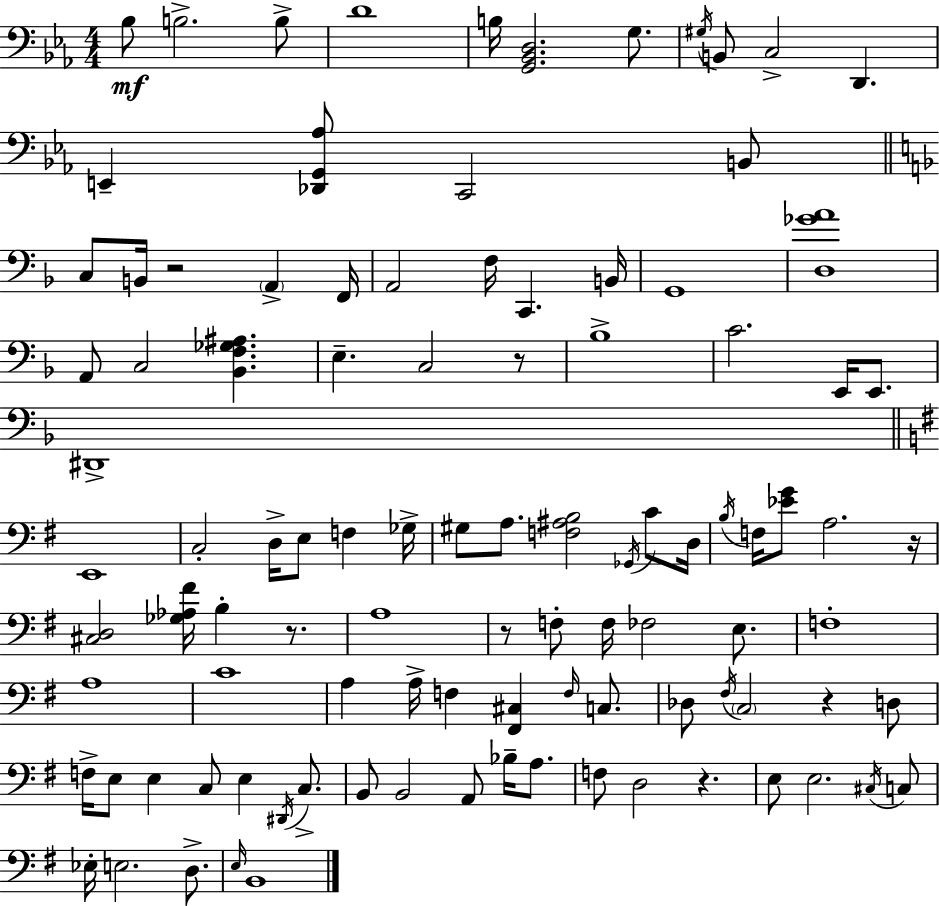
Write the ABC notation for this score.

X:1
T:
M:4/4
L:1/8
K:Eb clef=bass
!mf!B, !accent!=B,6 !accent!=B, | D8 | =B,/2 [G,,_B,,D,]6 G,3/2 | {/^G,/2} =B,, !accent!C,4 D,,3 |
!tenuto!=E,,2 [_D,,G,,A,] C,,4 =B,, ||
K:F clef=bass
C, =B,,/2 z4 !accent!A,,2 F,,/2 | A,,4 F,/2 C,,3 =B,,/2 | G,,8 | [D,_GA]8 |
A,, C,4 [B,,F,_G,^A,]3 | !tenuto!E,3 C,4 z | !accent!B,8 | C6 E,,/2 E,,3/2 |
!accent!^D,,8 ||
K:Em clef=bass
E,,8 | .C,4 !accent!D,/2 E, =F,2 !accent!_G,/2 | ^G, A,3/2 [=F,^A,B,]4 {/_G,,/2} C D,/2 | {/B,/2} =F,/2 [_EG] A,6 z/2 |
[^C,D,]4 [_G,_A,F]/2 .B,2 z3/2 | A,8 | z .=F, =F,/2 _F,4 E,3/2 | .=F,8 |
A,8 | C8 | A,2 !accent!A,/2 =F,2 [^F,,^C,]2 {=F,/2} =C,3/2 | _D, {/F,/2} C,4 z2 =D, |
!accent!=F,/2 E, E,2 C, E,2 {/^D,,/2} !accent!C,3/2 | B,, B,,4 A,, !tenuto!_B,/2 A,3/2 | =F, D,4 z3 | E, E,6 {/^C,/2} =C, |
._E,/2 =E,6 !accent!D,3/2 | {E,/2} B,,8 |]